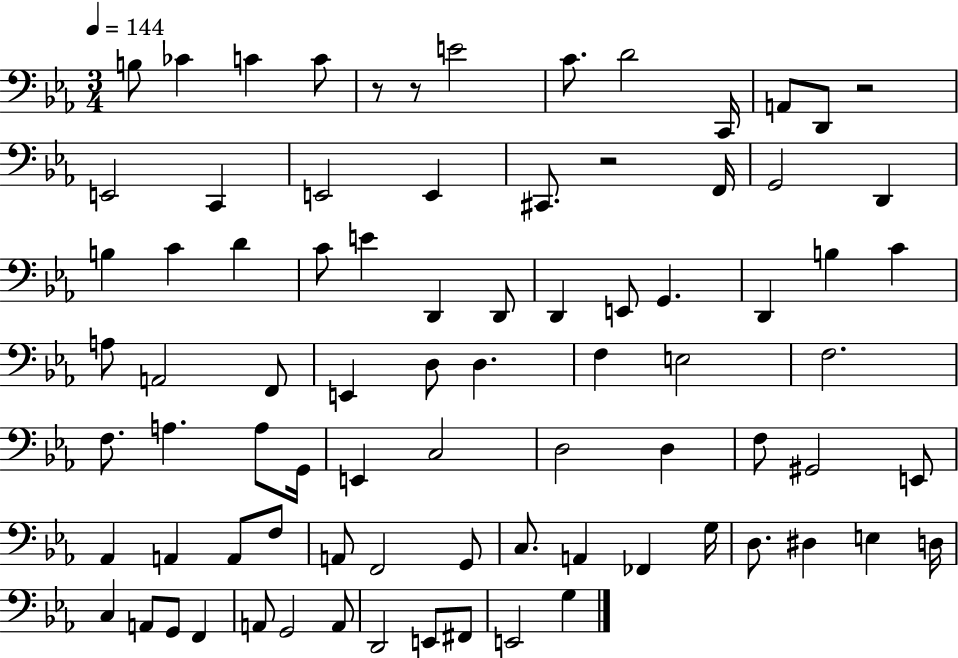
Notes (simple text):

B3/e Cb4/q C4/q C4/e R/e R/e E4/h C4/e. D4/h C2/s A2/e D2/e R/h E2/h C2/q E2/h E2/q C#2/e. R/h F2/s G2/h D2/q B3/q C4/q D4/q C4/e E4/q D2/q D2/e D2/q E2/e G2/q. D2/q B3/q C4/q A3/e A2/h F2/e E2/q D3/e D3/q. F3/q E3/h F3/h. F3/e. A3/q. A3/e G2/s E2/q C3/h D3/h D3/q F3/e G#2/h E2/e Ab2/q A2/q A2/e F3/e A2/e F2/h G2/e C3/e. A2/q Fb2/q G3/s D3/e. D#3/q E3/q D3/s C3/q A2/e G2/e F2/q A2/e G2/h A2/e D2/h E2/e F#2/e E2/h G3/q